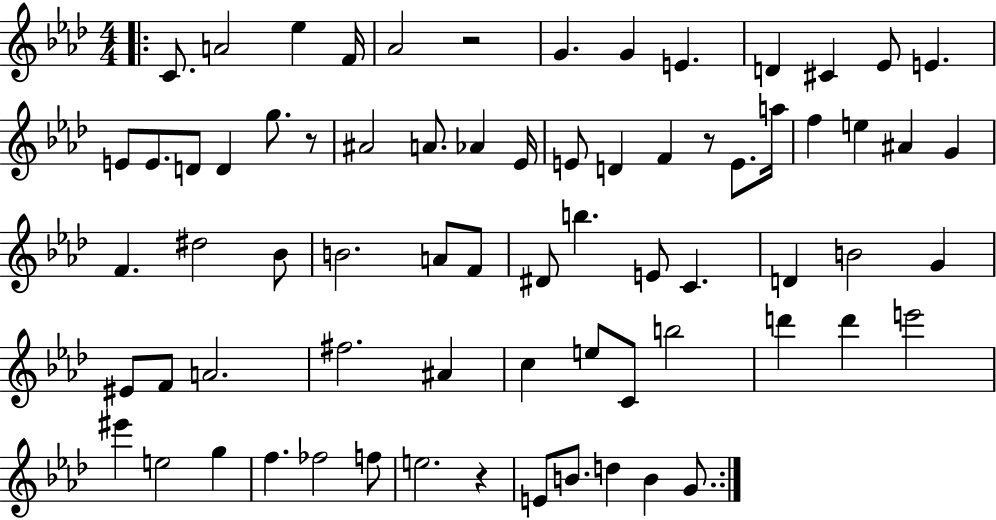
X:1
T:
M:4/4
L:1/8
K:Ab
|: C3/2 =A4 e2 F/2 | A4 z4 | G3 G2 =E3 | =D2 ^C2 E =E3 |
=E =E3/2 =D =D2 g3/2 z | ^A4 =A3/2 _A2 E/2 | =E =D2 F2 z =E3/2 =a/2 | f2 =e2 ^A2 G2 |
F3 ^d4 B | =B6 =A F | ^D =b3 =E C3 | =D2 =B4 G2 |
^E F =A6 | ^f6 ^A2 | c2 =e C =b4 | =d'2 =d'2 =e'4 |
^e'2 =e4 g2 | f3 _f4 =f | =e6 z2 | =E =B3/2 =d2 =B2 G3/2 :|